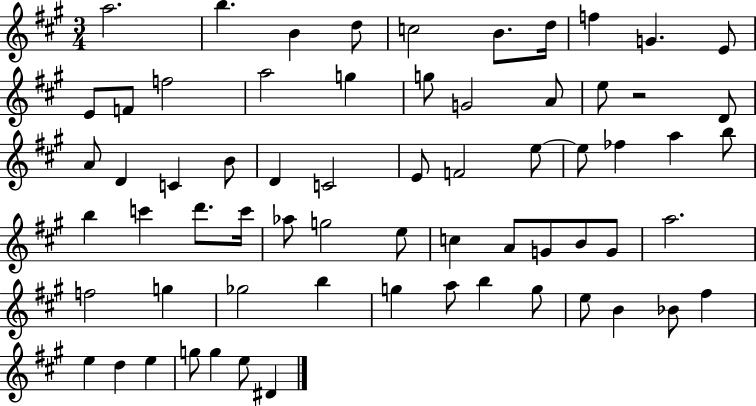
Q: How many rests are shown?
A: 1